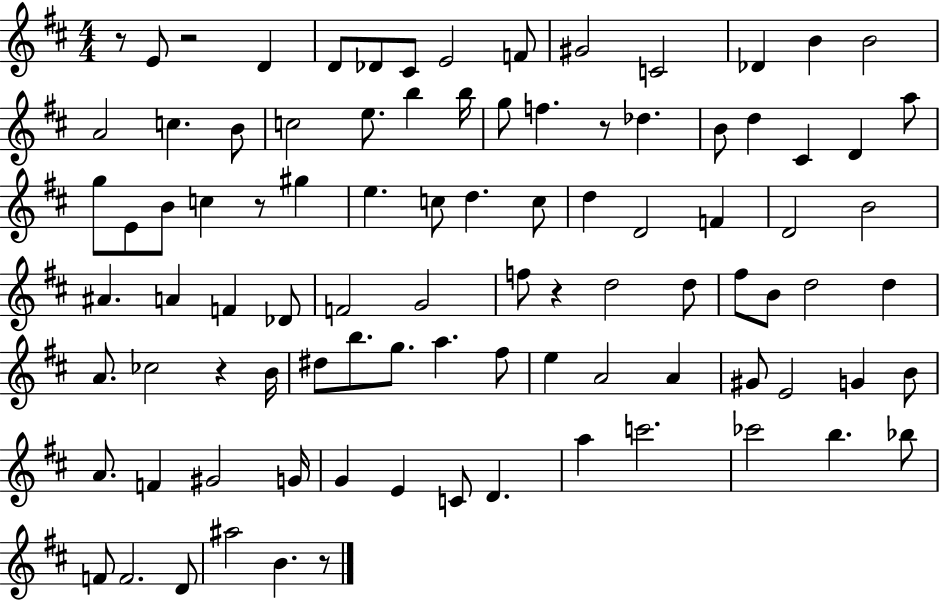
X:1
T:
M:4/4
L:1/8
K:D
z E z4 D2 | D _D C E4 =F | ^G4 =C4 | _D2 B2 B4 |
A4 =c3 B | =c4 e3/2 b2 b/2 | g =f3 z _d3 | B d2 C2 D2 a |
g E B =c2 z ^g2 | e3 =c d3 =c | d2 D4 =F2 | D4 B4 |
^A3 =A2 =F2 _D | =F4 G4 | =f z2 d4 d | f B d4 d2 |
A3/2 _c4 z2 B/2 | ^d b3/2 g3/2 a3 f | e2 A4 A2 | ^G E4 =G2 B |
A3/2 =F2 ^G4 =G/2 | G2 E2 =C D3 | a2 =c'6 | _c'4 b3 _b |
=F =F6 D | ^a4 B3 z |]